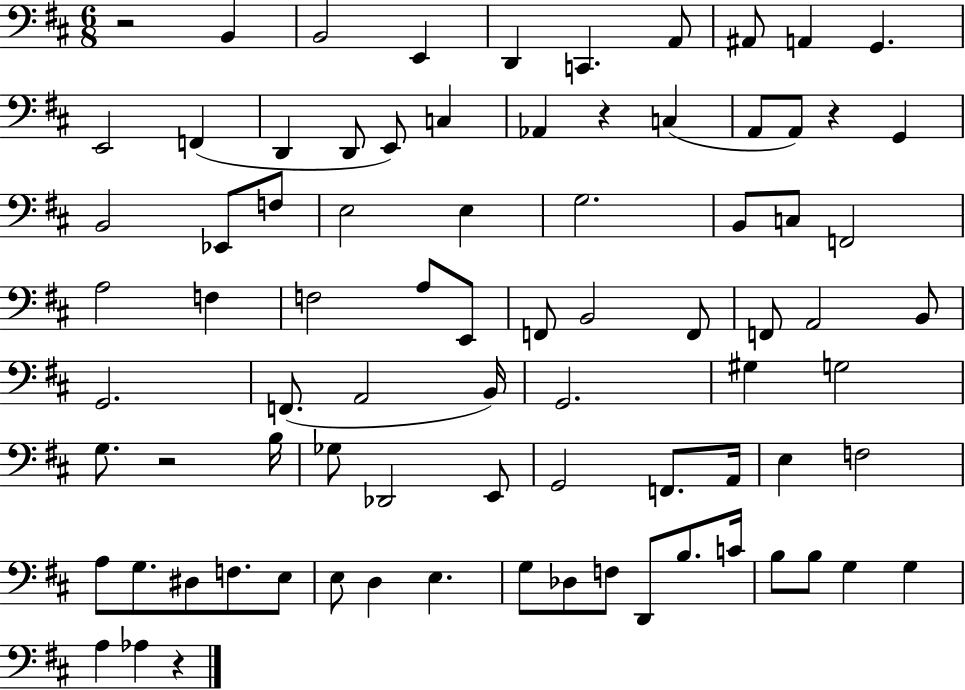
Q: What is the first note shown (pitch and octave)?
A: B2